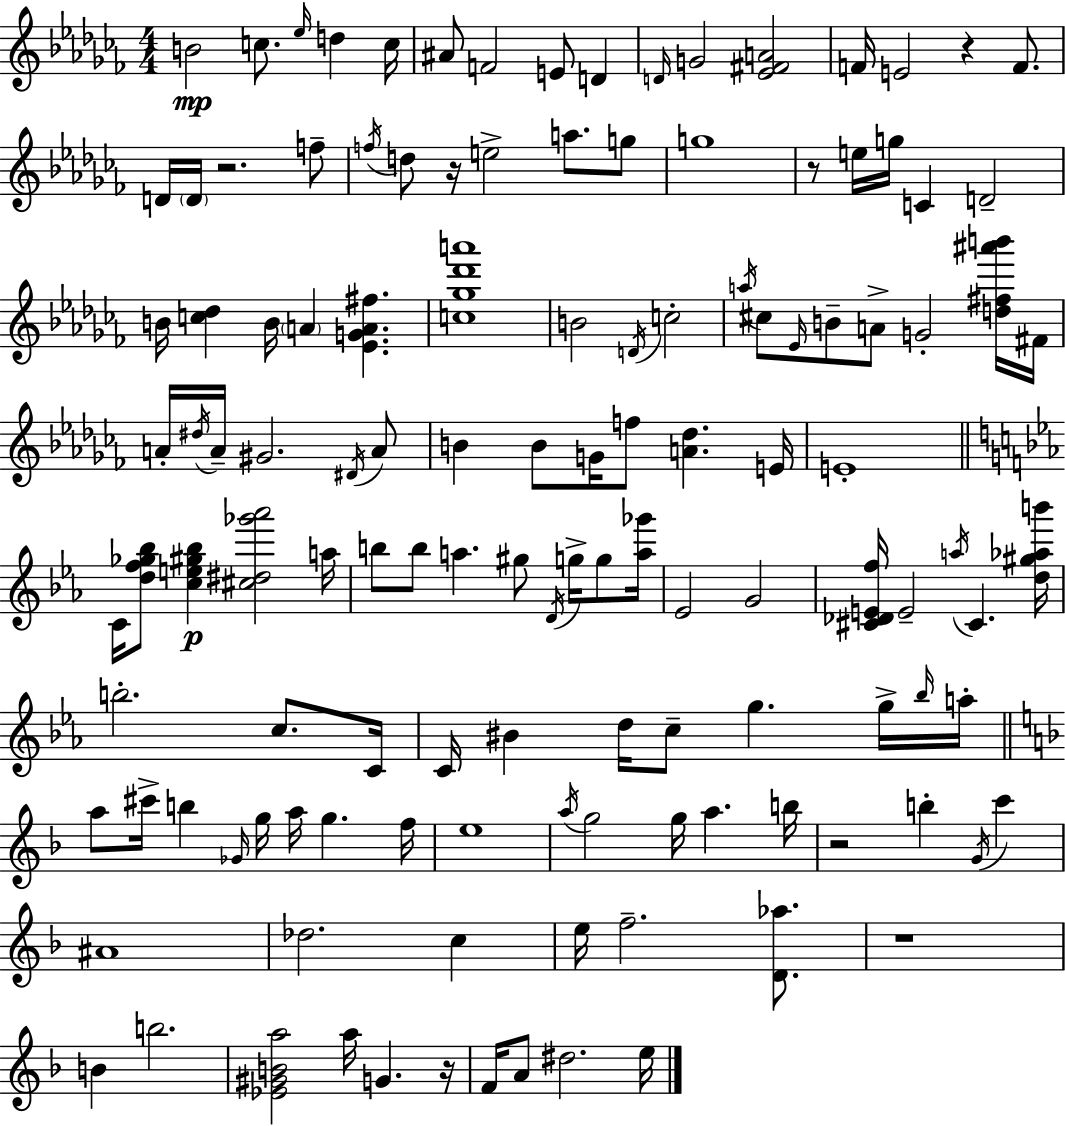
B4/h C5/e. {Eb5/s} D5/q C5/s A#4/e F4/h E4/e D4/q {D4/s} G4/h [Eb4,F#4,A4]/h F4/s E4/h R/q F4/e. D4/s D4/s R/h. F5/e {F5/s} D5/e R/s E5/h A5/e. G5/e G5/w R/e E5/s G5/s C4/q D4/h B4/s [C5,Db5]/q B4/s A4/q [Eb4,G4,A4,F#5]/q. [C5,Gb5,Db6,A6]/w B4/h {D4/s} C5/h {A5/s} C#5/e {Eb4/s} B4/e A4/e G4/h [D5,F#5,A#6,B6]/s F#4/s A4/s {D#5/s} A4/s G#4/h. {D#4/s} A4/e B4/q B4/e G4/s F5/e [A4,Db5]/q. E4/s E4/w C4/s [D5,F5,Gb5,Bb5]/e [C5,E5,G#5,Bb5]/q [C#5,D#5,Gb6,Ab6]/h A5/s B5/e B5/e A5/q. G#5/e {D4/s} G5/s G5/e [A5,Gb6]/s Eb4/h G4/h [C#4,Db4,E4,F5]/s E4/h {A5/s} C#4/q. [D5,G#5,Ab5,B6]/s B5/h. C5/e. C4/s C4/s B#4/q D5/s C5/e G5/q. G5/s {Bb5/s} A5/s A5/e C#6/s B5/q {Gb4/s} G5/s A5/s G5/q. F5/s E5/w {A5/s} G5/h G5/s A5/q. B5/s R/h B5/q {G4/s} C6/q A#4/w Db5/h. C5/q E5/s F5/h. [D4,Ab5]/e. R/w B4/q B5/h. [Eb4,G#4,B4,A5]/h A5/s G4/q. R/s F4/s A4/e D#5/h. E5/s